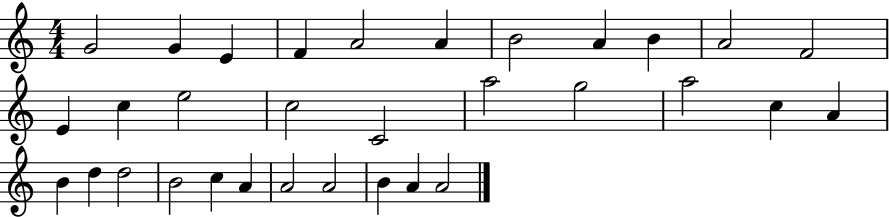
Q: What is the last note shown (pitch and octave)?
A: A4